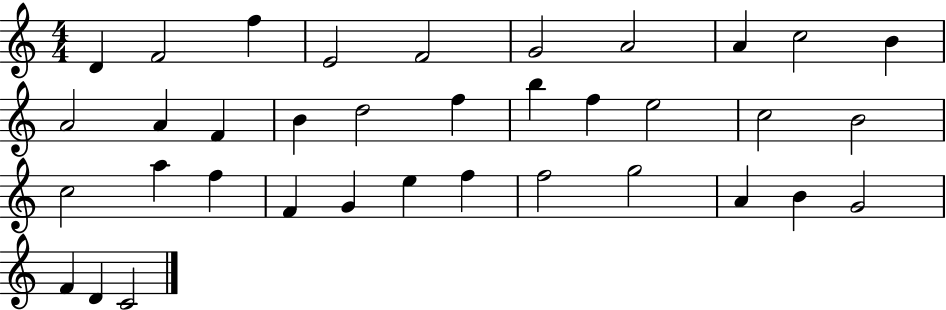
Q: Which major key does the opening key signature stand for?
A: C major